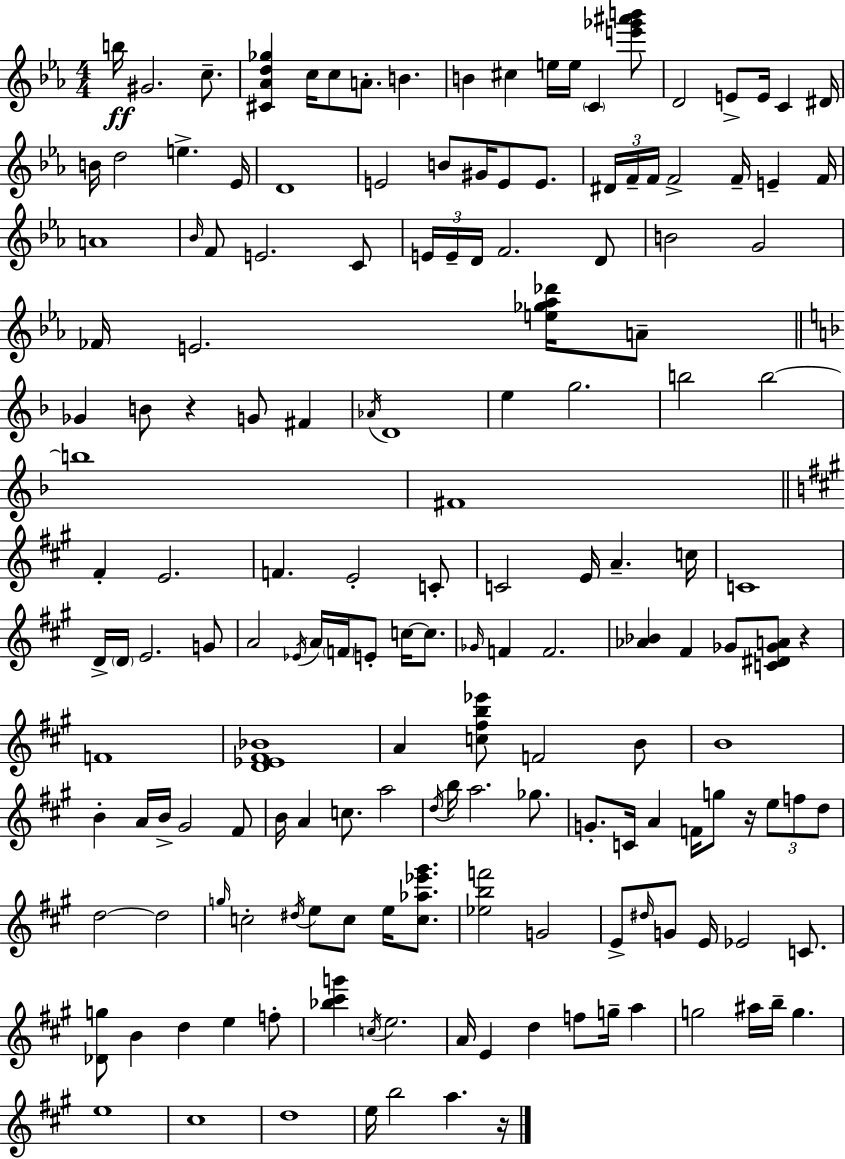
B5/s G#4/h. C5/e. [C#4,Ab4,D5,Gb5]/q C5/s C5/e A4/e. B4/q. B4/q C#5/q E5/s E5/s C4/q [E6,Gb6,A#6,B6]/e D4/h E4/e E4/s C4/q D#4/s B4/s D5/h E5/q. Eb4/s D4/w E4/h B4/e G#4/s E4/e E4/e. 3(D#4/s F4/s F4/s) F4/h F4/s E4/q F4/s A4/w {Bb4/s} F4/e E4/h. C4/e 3(E4/s E4/s D4/s) F4/h. D4/e B4/h G4/h Fb4/s E4/h. [E5,Gb5,Ab5,Db6]/s A4/e Gb4/q B4/e R/q G4/e F#4/q {Ab4/s} D4/w E5/q G5/h. B5/h B5/h B5/w F#4/w F#4/q E4/h. F4/q. E4/h C4/e C4/h E4/s A4/q. C5/s C4/w D4/s D4/s E4/h. G4/e A4/h {Eb4/s} A4/s F4/s E4/e C5/s C5/e. {Gb4/s} F4/q F4/h. [Ab4,Bb4]/q F#4/q Gb4/e [C4,D#4,Gb4,A4]/e R/q F4/w [D4,Eb4,F#4,Bb4]/w A4/q [C5,F#5,B5,Eb6]/e F4/h B4/e B4/w B4/q A4/s B4/s G#4/h F#4/e B4/s A4/q C5/e. A5/h {D5/s} B5/s A5/h. Gb5/e. G4/e. C4/s A4/q F4/s G5/e R/s 3(E5/e F5/e D5/e) D5/h D5/h {G5/s} C5/h {D#5/s} E5/e C5/e E5/s [C5,Ab5,Eb6,G#6]/e. [Eb5,B5,F6]/h G4/h E4/e {D#5/s} G4/e E4/s Eb4/h C4/e. [Db4,G5]/e B4/q D5/q E5/q F5/e [Bb5,C#6,G6]/q {C5/s} E5/h. A4/s E4/q D5/q F5/e G5/s A5/q G5/h A#5/s B5/s G5/q. E5/w C#5/w D5/w E5/s B5/h A5/q. R/s